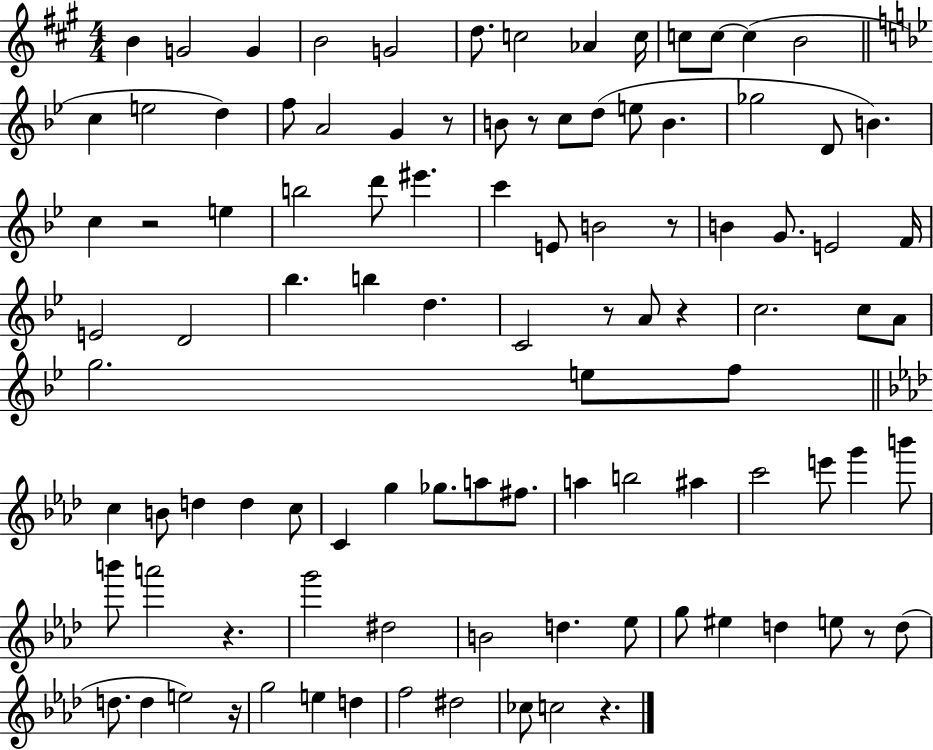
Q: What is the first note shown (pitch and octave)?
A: B4